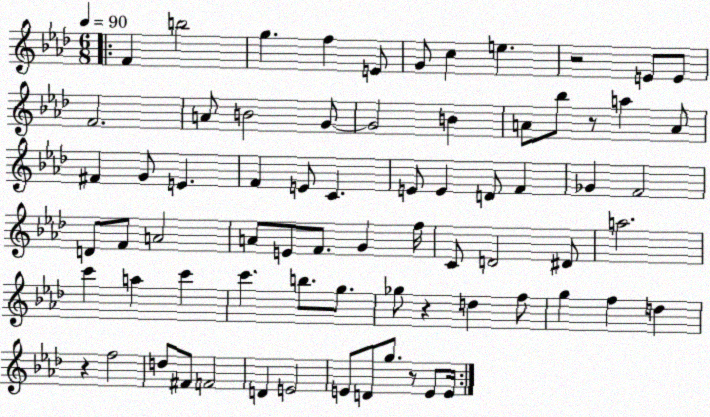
X:1
T:
M:6/8
L:1/8
Q:1/4=90
K:Ab
|: F2 =b4 | g3 f2 =E | G c2 =e3 | z4 =E =E |
F6 | =A =B4 G- | G4 =B2 | =A b z =a2 =A |
^F2 G =E3 | F2 =E C3 | =E =E2 =D F2 | _G2 F4 |
=D F =A4 | =A =E F3/2 G2 f/2 | C =D4 ^D | =a6 |
c'2 =a2 c'2 | c'3 =b3/2 g3/2 | _g z2 =d2 f | g2 f2 =d2 |
z2 f4 | =d ^F =F4 | =D2 =E4 | =E =D g3/2 z =E =E/2 :|